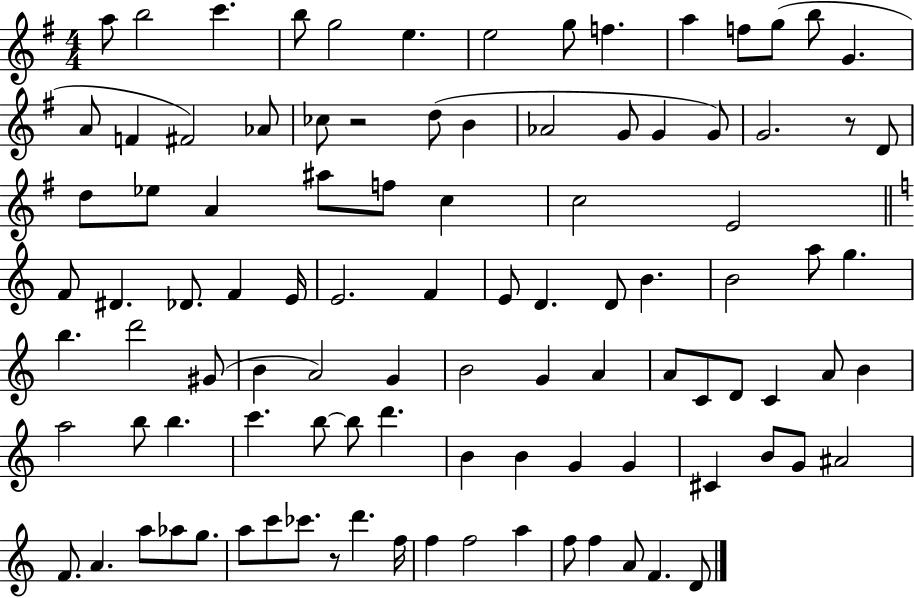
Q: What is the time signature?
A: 4/4